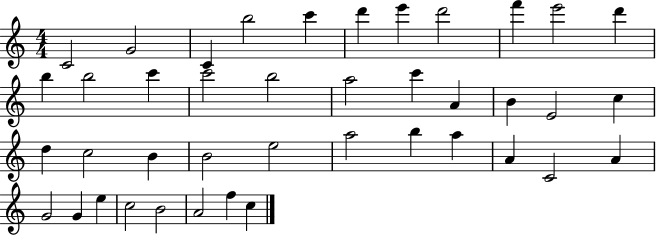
C4/h G4/h C4/q B5/h C6/q D6/q E6/q D6/h F6/q E6/h D6/q B5/q B5/h C6/q C6/h B5/h A5/h C6/q A4/q B4/q E4/h C5/q D5/q C5/h B4/q B4/h E5/h A5/h B5/q A5/q A4/q C4/h A4/q G4/h G4/q E5/q C5/h B4/h A4/h F5/q C5/q